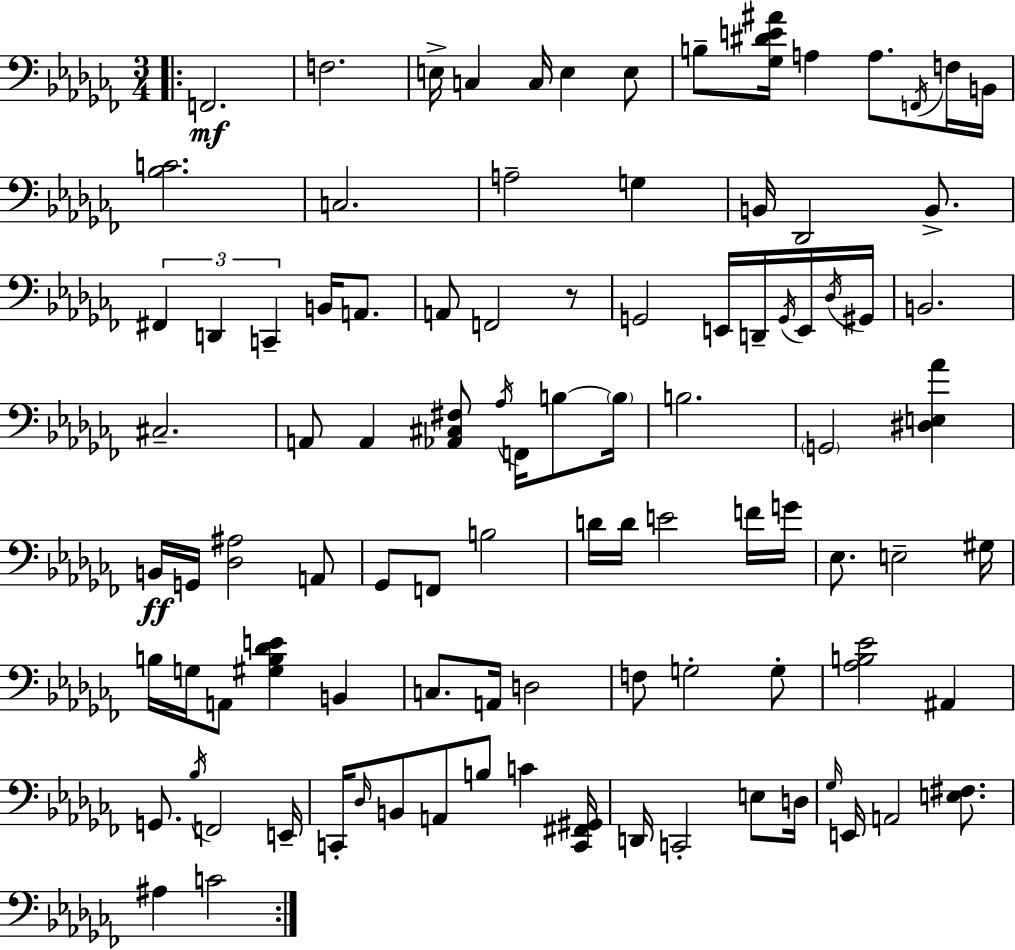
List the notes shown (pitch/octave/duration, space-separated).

F2/h. F3/h. E3/s C3/q C3/s E3/q E3/e B3/e [Gb3,D#4,E4,A#4]/s A3/q A3/e. {F2/s} F3/s B2/s [Bb3,C4]/h. C3/h. A3/h G3/q B2/s Db2/h B2/e. 3(F#2/q D2/q C2/q) B2/s A2/e. A2/e F2/h R/e G2/h E2/s D2/s {G2/s} E2/s {Db3/s} G#2/s B2/h. C#3/h. A2/e A2/q [Ab2,C#3,F#3]/e {Ab3/s} F2/s B3/e B3/s B3/h. G2/h [D#3,E3,Ab4]/q B2/s G2/s [Db3,A#3]/h A2/e Gb2/e F2/e B3/h D4/s D4/s E4/h F4/s G4/s Eb3/e. E3/h G#3/s B3/s G3/s A2/e [G#3,B3,Db4,E4]/q B2/q C3/e. A2/s D3/h F3/e G3/h G3/e [Ab3,B3,Eb4]/h A#2/q G2/e. {Bb3/s} F2/h E2/s C2/s {Db3/s} B2/e A2/e B3/e C4/q [C2,F#2,G#2]/s D2/s C2/h E3/e D3/s {Gb3/s} E2/s A2/h [E3,F#3]/e. A#3/q C4/h